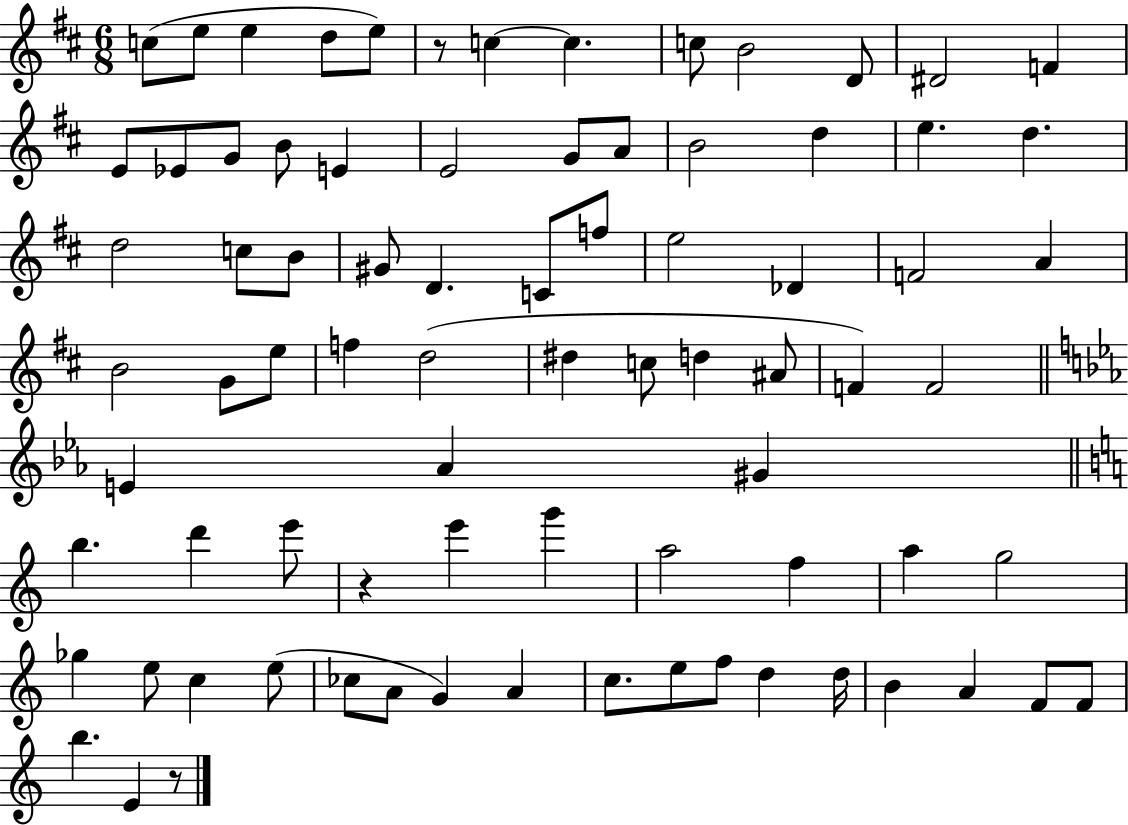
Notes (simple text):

C5/e E5/e E5/q D5/e E5/e R/e C5/q C5/q. C5/e B4/h D4/e D#4/h F4/q E4/e Eb4/e G4/e B4/e E4/q E4/h G4/e A4/e B4/h D5/q E5/q. D5/q. D5/h C5/e B4/e G#4/e D4/q. C4/e F5/e E5/h Db4/q F4/h A4/q B4/h G4/e E5/e F5/q D5/h D#5/q C5/e D5/q A#4/e F4/q F4/h E4/q Ab4/q G#4/q B5/q. D6/q E6/e R/q E6/q G6/q A5/h F5/q A5/q G5/h Gb5/q E5/e C5/q E5/e Cb5/e A4/e G4/q A4/q C5/e. E5/e F5/e D5/q D5/s B4/q A4/q F4/e F4/e B5/q. E4/q R/e